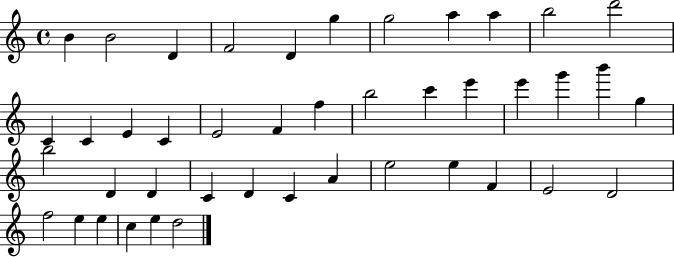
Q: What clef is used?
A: treble